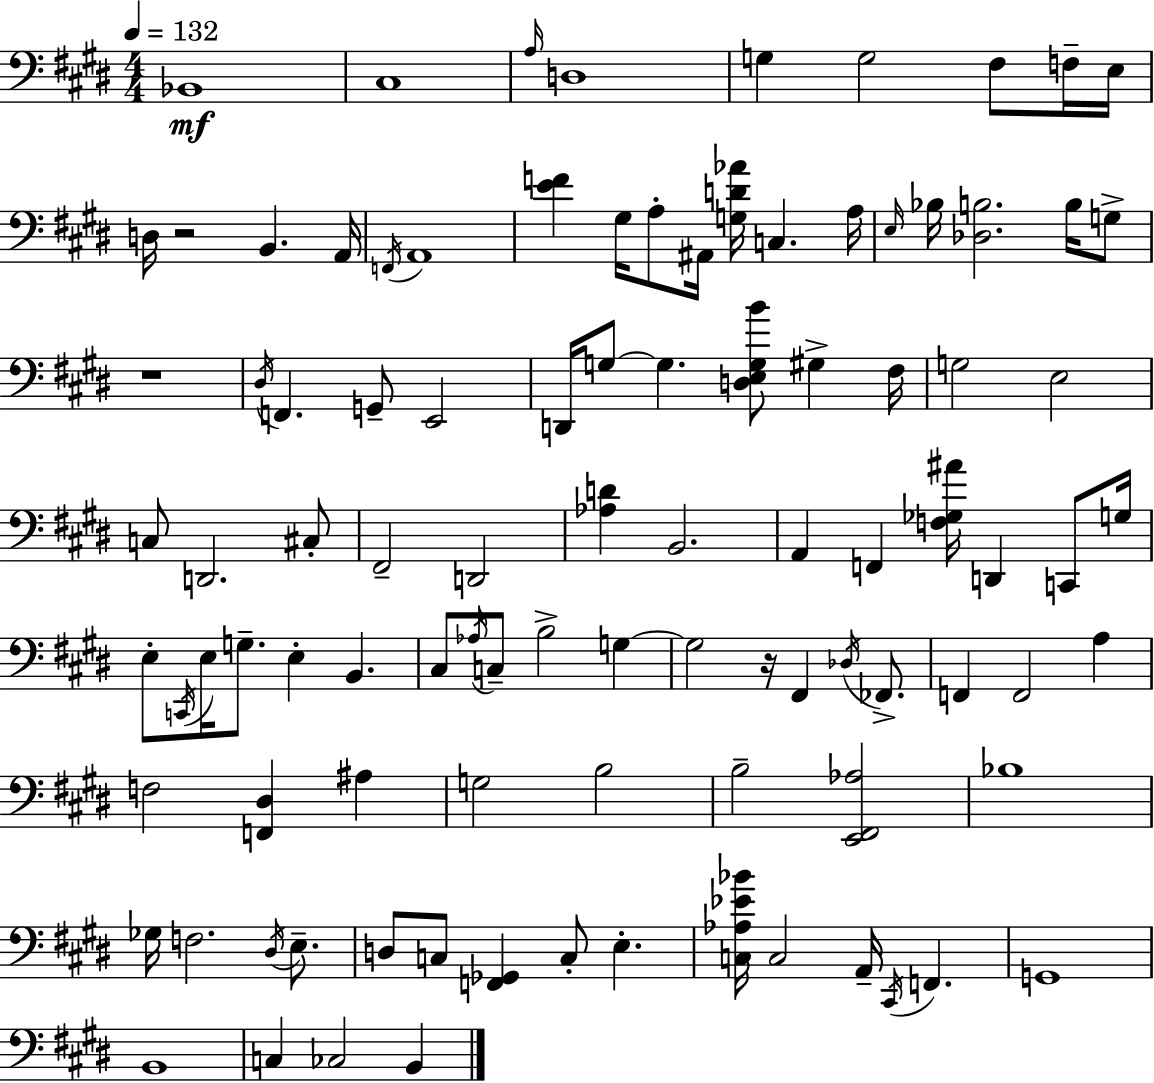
Bb2/w C#3/w {A3/s} D3/w G3/q G3/h F#3/e F3/s E3/s D3/s R/h B2/q. A2/s {F2/s} A2/w [E4,F4]/q G#3/s A3/e A#2/s [G3,D4,Ab4]/s C3/q. A3/s {E3/s} Bb3/s [Db3,B3]/h. B3/s G3/e R/w {D#3/s} F2/q. G2/e E2/h D2/s G3/e G3/q. [D3,E3,G3,B4]/e G#3/q F#3/s G3/h E3/h C3/e D2/h. C#3/e F#2/h D2/h [Ab3,D4]/q B2/h. A2/q F2/q [F3,Gb3,A#4]/s D2/q C2/e G3/s E3/e {C2/s} E3/s G3/e. E3/q B2/q. C#3/e {Ab3/s} C3/e B3/h G3/q G3/h R/s F#2/q {Db3/s} Fb2/e. F2/q F2/h A3/q F3/h [F2,D#3]/q A#3/q G3/h B3/h B3/h [E2,F#2,Ab3]/h Bb3/w Gb3/s F3/h. {D#3/s} E3/e. D3/e C3/e [F2,Gb2]/q C3/e E3/q. [C3,Ab3,Eb4,Bb4]/s C3/h A2/s {C#2/s} F2/q. G2/w B2/w C3/q Cb3/h B2/q